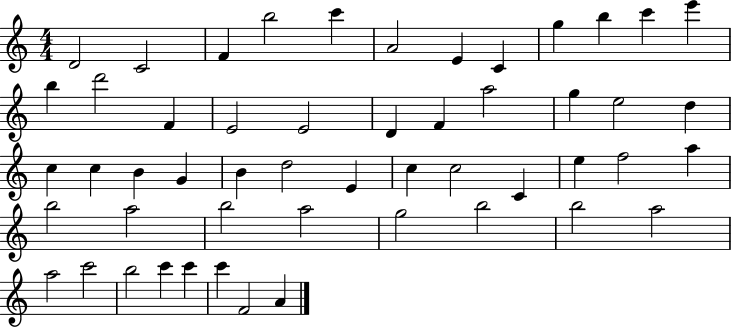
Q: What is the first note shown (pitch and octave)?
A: D4